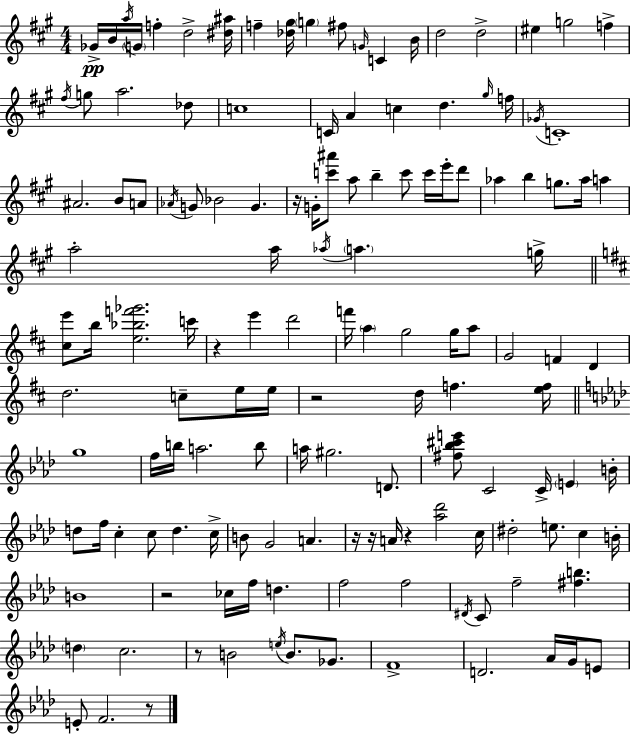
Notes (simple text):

Gb4/s B4/s {A5/s} G4/s F5/q D5/h [D#5,A#5]/s F5/q [Db5,G#5]/s G5/q F#5/e {G4/s} C4/q B4/s D5/h D5/h E#5/q G5/h F5/q {F#5/s} G5/e A5/h. Db5/e C5/w C4/s A4/q C5/q D5/q. {G#5/s} F5/s {Gb4/s} C4/w A#4/h. B4/e A4/e {Ab4/s} G4/e Bb4/h G4/q. R/s G4/s [C6,A#6]/e A5/e B5/q C6/e C6/s E6/s D6/e Ab5/q B5/q G5/e. Ab5/s A5/q A5/h A5/s {Ab5/s} A5/q. G5/s [C#5,E6]/e B5/s [E5,Bb5,F6,Gb6]/h. C6/s R/q E6/q D6/h F6/s A5/q G5/h G5/s A5/e G4/h F4/q D4/q D5/h. C5/e E5/s E5/s R/h D5/s F5/q. [E5,F5]/s G5/w F5/s B5/s A5/h. B5/e A5/s G#5/h. D4/e. [F#5,Bb5,C#6,E6]/e C4/h C4/s E4/q B4/s D5/e F5/s C5/q C5/e D5/q. C5/s B4/e G4/h A4/q. R/s R/s A4/s R/q [Ab5,Db6]/h C5/s D#5/h E5/e. C5/q B4/s B4/w R/h Cb5/s F5/s D5/q. F5/h F5/h {D#4/s} C4/e F5/h [F#5,B5]/q. D5/q C5/h. R/e B4/h {E5/s} B4/e. Gb4/e. F4/w D4/h. Ab4/s G4/s E4/e E4/e F4/h. R/e